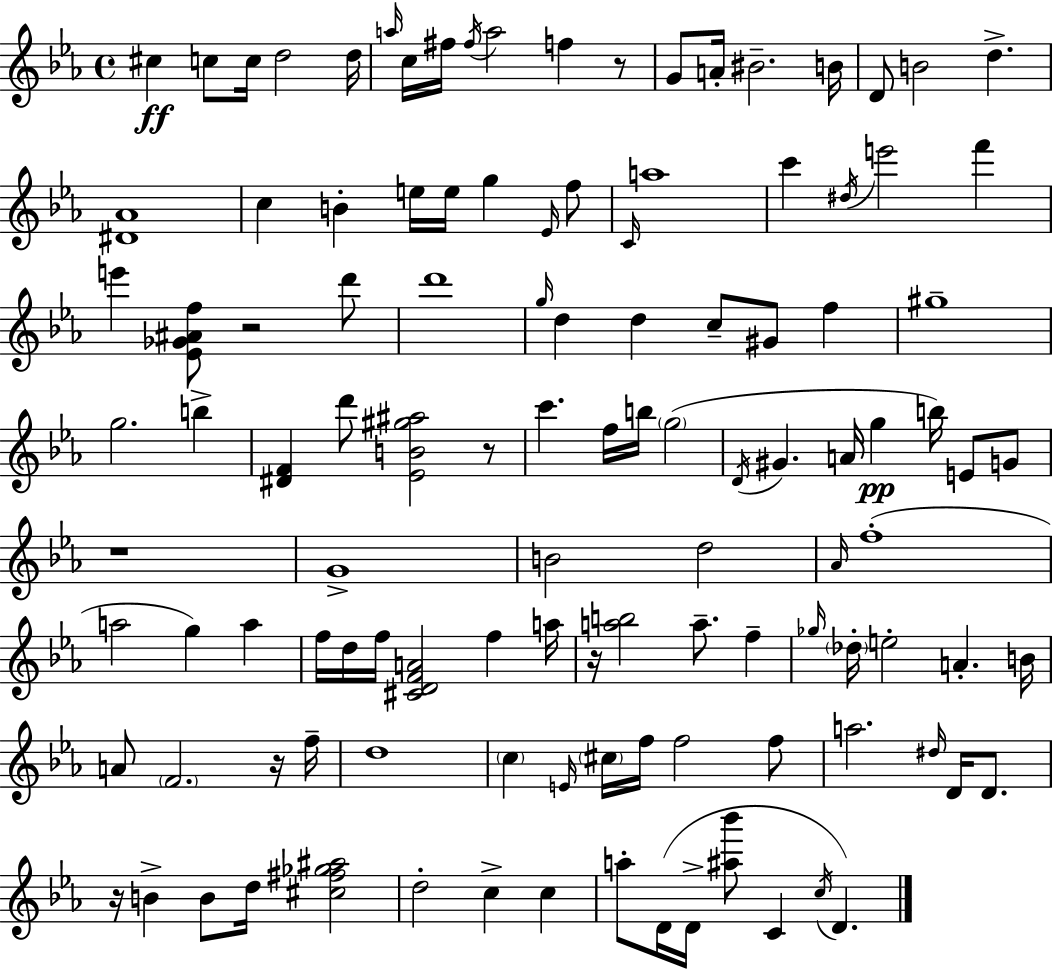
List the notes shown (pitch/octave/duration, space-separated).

C#5/q C5/e C5/s D5/h D5/s {A5/s} C5/s F#5/s {F#5/s} A5/h F5/q R/e G4/e A4/s B#4/h. B4/s D4/e B4/h D5/q. [D#4,Ab4]/w C5/q B4/q E5/s E5/s G5/q {Eb4/s} F5/e {C4/s} A5/w C6/q {D#5/s} E6/h F6/q E6/q [Eb4,Gb4,A#4,F5]/e R/h D6/e D6/w {G5/s} D5/q D5/q C5/e G#4/e F5/q G#5/w G5/h. B5/q [D#4,F4]/q D6/e [Eb4,B4,G#5,A#5]/h R/e C6/q. F5/s B5/s G5/h {D4/s} G#4/q. A4/s G5/q B5/s E4/e G4/e R/w G4/w B4/h D5/h {Ab4/s} F5/w A5/h G5/q A5/q F5/s D5/s F5/s [C#4,D4,F4,A4]/h F5/q A5/s R/s [A5,B5]/h A5/e. F5/q {Gb5/s} Db5/s E5/h A4/q. B4/s A4/e F4/h. R/s F5/s D5/w C5/q {E4/s} C#5/s F5/s F5/h F5/e A5/h. {D#5/s} D4/s D4/e. R/s B4/q B4/e D5/s [C#5,F#5,Gb5,A#5]/h D5/h C5/q C5/q A5/e D4/s D4/s [A#5,Bb6]/e C4/q {C5/s} D4/q.